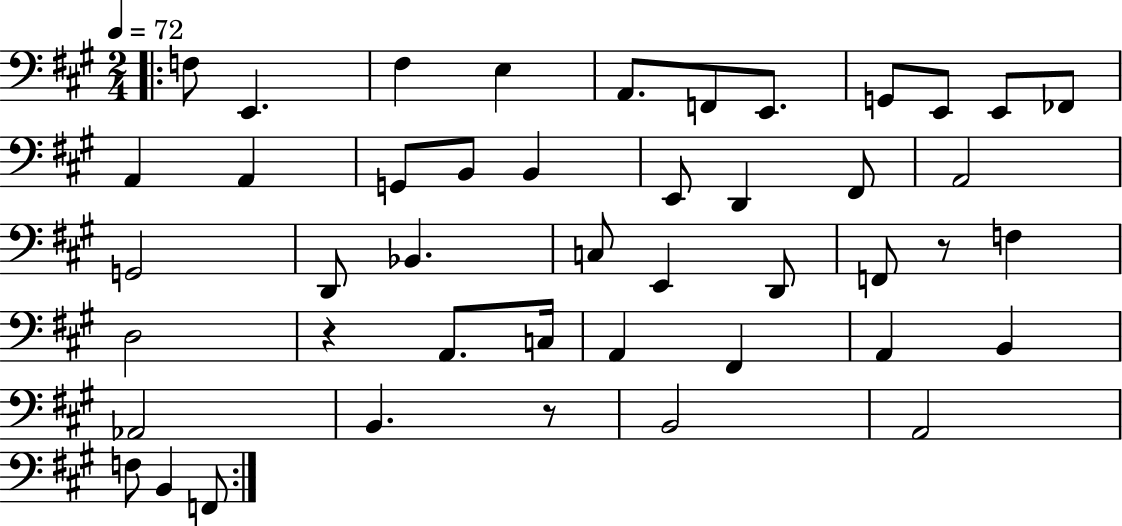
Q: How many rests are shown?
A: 3